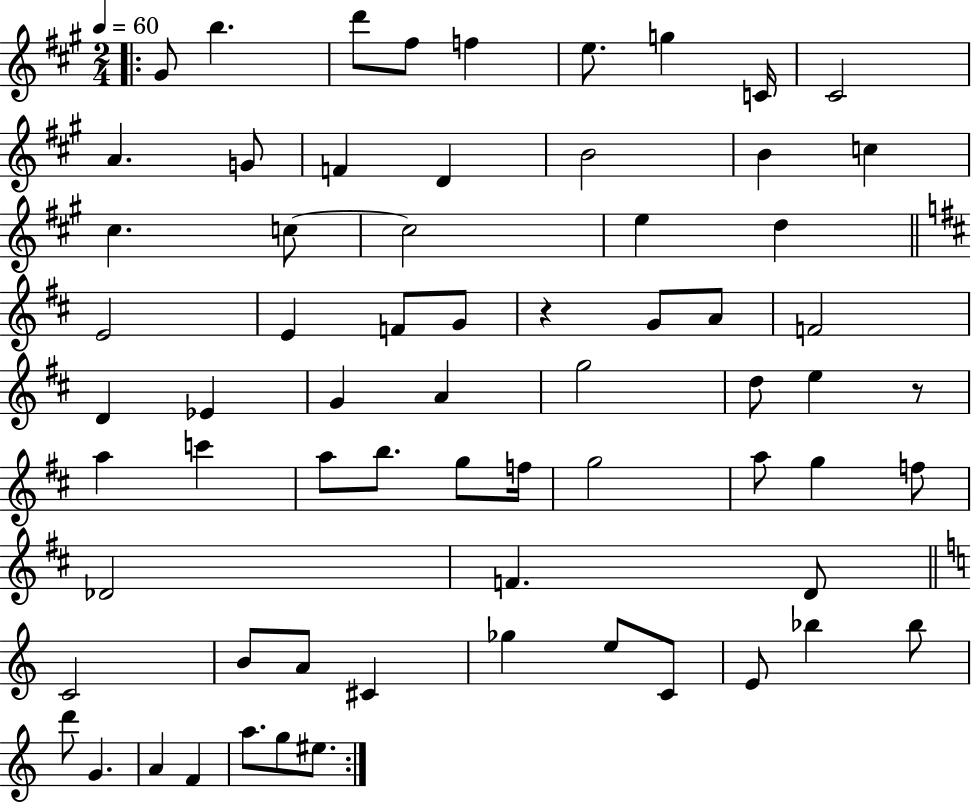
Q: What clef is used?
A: treble